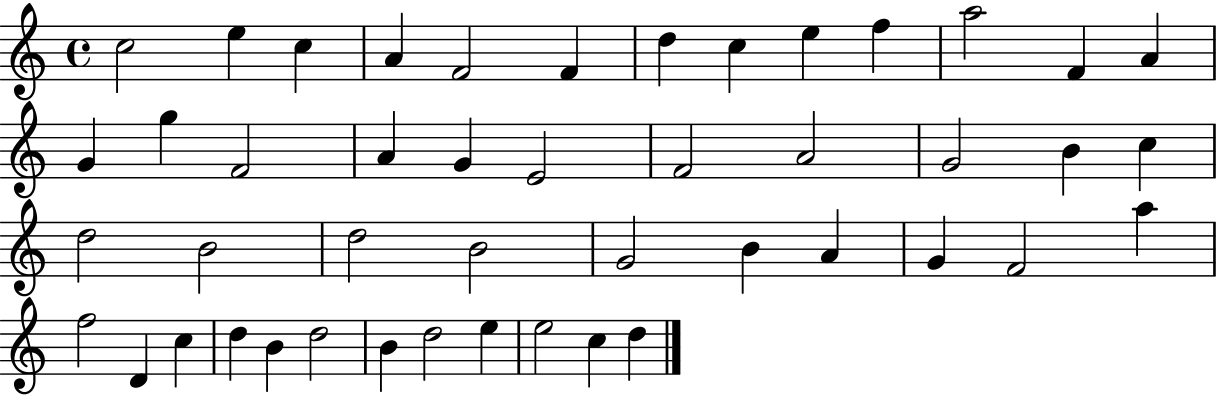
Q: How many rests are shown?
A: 0